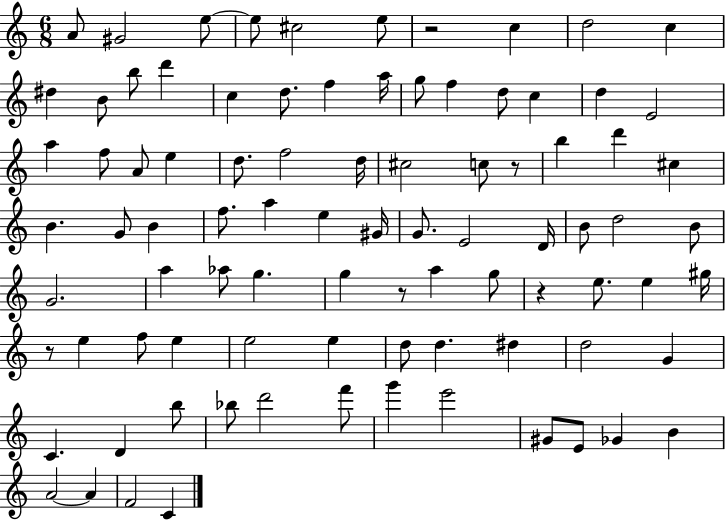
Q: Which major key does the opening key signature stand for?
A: C major